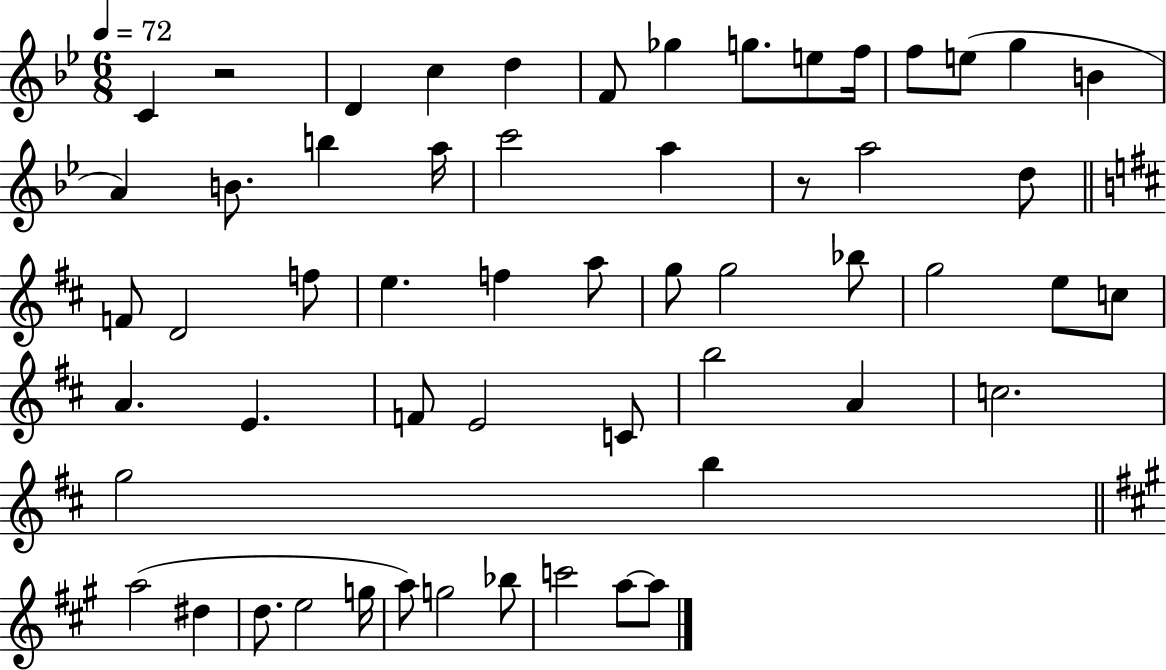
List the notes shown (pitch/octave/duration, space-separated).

C4/q R/h D4/q C5/q D5/q F4/e Gb5/q G5/e. E5/e F5/s F5/e E5/e G5/q B4/q A4/q B4/e. B5/q A5/s C6/h A5/q R/e A5/h D5/e F4/e D4/h F5/e E5/q. F5/q A5/e G5/e G5/h Bb5/e G5/h E5/e C5/e A4/q. E4/q. F4/e E4/h C4/e B5/h A4/q C5/h. G5/h B5/q A5/h D#5/q D5/e. E5/h G5/s A5/e G5/h Bb5/e C6/h A5/e A5/e